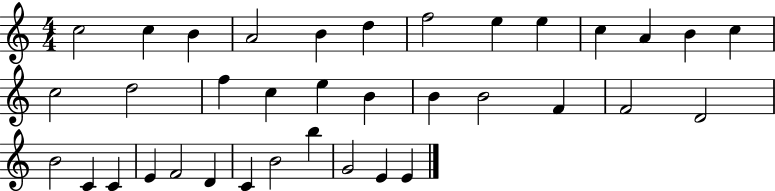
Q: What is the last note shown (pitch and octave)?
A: E4